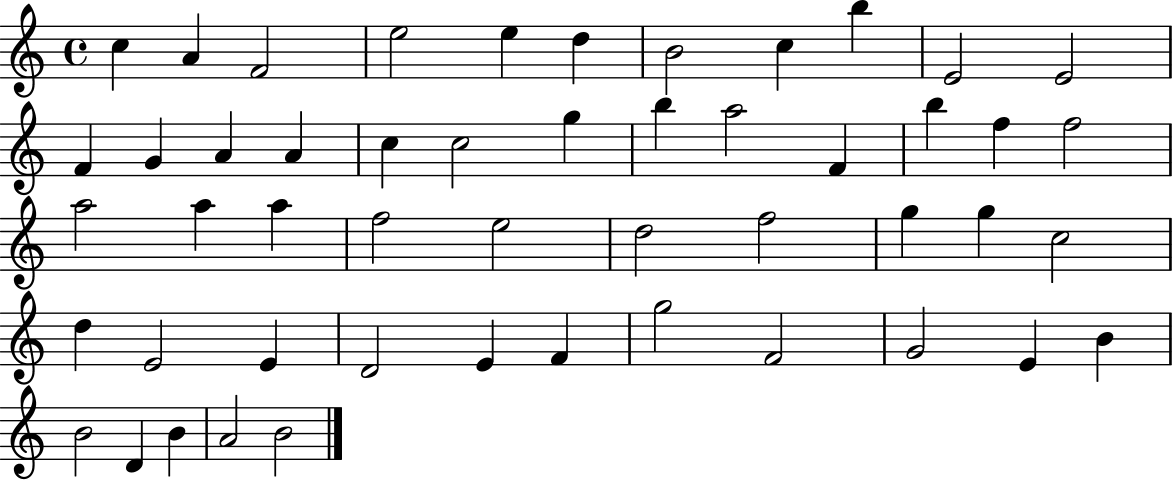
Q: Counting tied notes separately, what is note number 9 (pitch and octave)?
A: B5